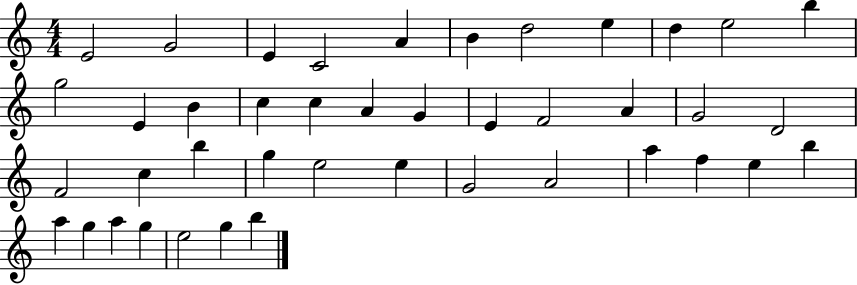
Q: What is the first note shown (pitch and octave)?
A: E4